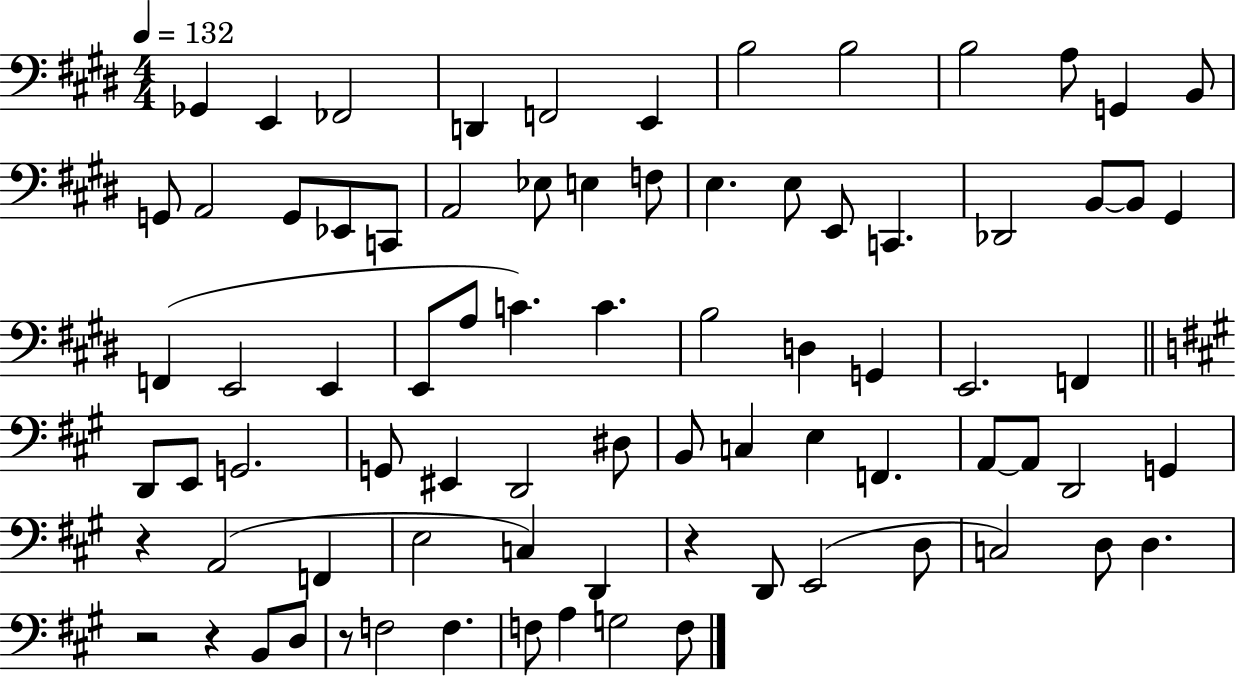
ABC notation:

X:1
T:
M:4/4
L:1/8
Q:1/4=132
K:E clef=bass
_G,,2 E,,2 _F,,4 | =D,,2 =F,,4 E,,2 | B,4 B,4 | B,4 A, =G,,2 B,, |
=G,, A,,4 =G,, _E,, =C,, | A,,4 _E, =E,2 =F, | E,3 E, E,, =C,,3 | _D,,4 B,,- B,, G,,2 |
(=F,,2 E,,4 E,,2 | E,, A, =C3) =C3 | B,4 =D,2 =G,,2 | E,,6 =F,,2 ||
K:A clef=bass
D,, E,, =G,,6 | =G,, ^E,,2 D,,4 ^D, | B,, =C,2 E,2 =F,,3 | A,,- A,, D,,4 =G,,2 |
z2 (A,,4 =F,,2 | E,4 =C,2) D,,2 | z2 D,, (E,,4 D, | =C,4) D, D,3 |
z4 z2 B,, D, | z =F,4 =F,3 | =F, A,2 =G,4 =F, |]